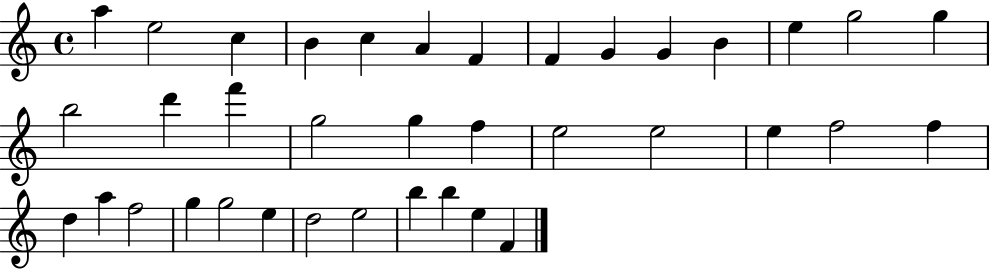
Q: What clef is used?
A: treble